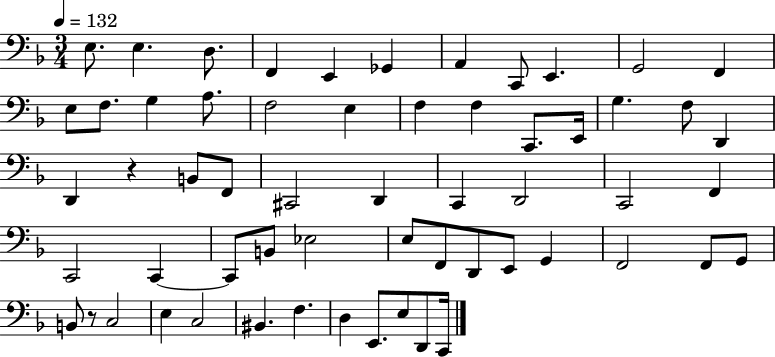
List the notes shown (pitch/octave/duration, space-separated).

E3/e. E3/q. D3/e. F2/q E2/q Gb2/q A2/q C2/e E2/q. G2/h F2/q E3/e F3/e. G3/q A3/e. F3/h E3/q F3/q F3/q C2/e. E2/s G3/q. F3/e D2/q D2/q R/q B2/e F2/e C#2/h D2/q C2/q D2/h C2/h F2/q C2/h C2/q C2/e B2/e Eb3/h E3/e F2/e D2/e E2/e G2/q F2/h F2/e G2/e B2/e R/e C3/h E3/q C3/h B#2/q. F3/q. D3/q E2/e. E3/e D2/e C2/s